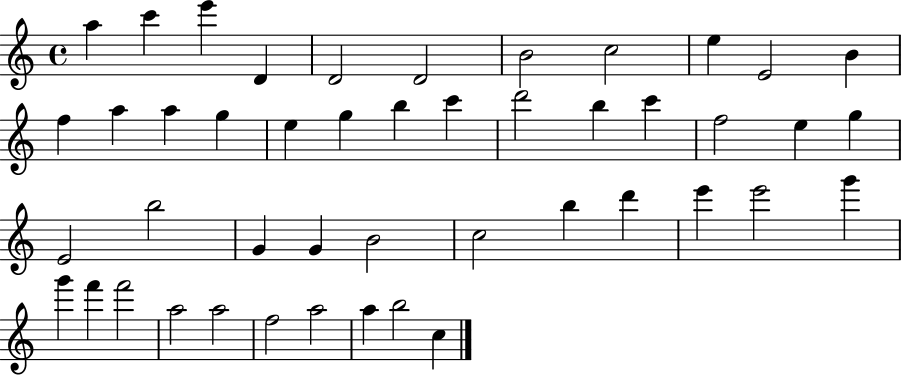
{
  \clef treble
  \time 4/4
  \defaultTimeSignature
  \key c \major
  a''4 c'''4 e'''4 d'4 | d'2 d'2 | b'2 c''2 | e''4 e'2 b'4 | \break f''4 a''4 a''4 g''4 | e''4 g''4 b''4 c'''4 | d'''2 b''4 c'''4 | f''2 e''4 g''4 | \break e'2 b''2 | g'4 g'4 b'2 | c''2 b''4 d'''4 | e'''4 e'''2 g'''4 | \break g'''4 f'''4 f'''2 | a''2 a''2 | f''2 a''2 | a''4 b''2 c''4 | \break \bar "|."
}